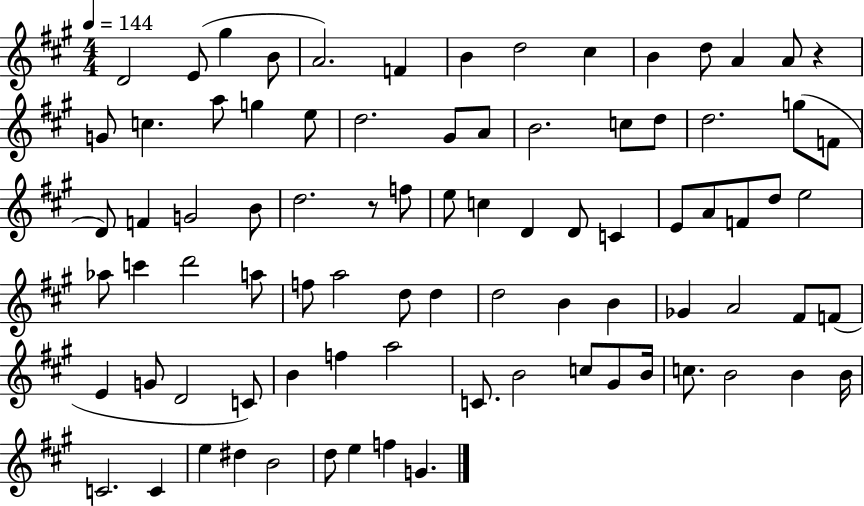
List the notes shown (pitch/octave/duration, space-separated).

D4/h E4/e G#5/q B4/e A4/h. F4/q B4/q D5/h C#5/q B4/q D5/e A4/q A4/e R/q G4/e C5/q. A5/e G5/q E5/e D5/h. G#4/e A4/e B4/h. C5/e D5/e D5/h. G5/e F4/e D4/e F4/q G4/h B4/e D5/h. R/e F5/e E5/e C5/q D4/q D4/e C4/q E4/e A4/e F4/e D5/e E5/h Ab5/e C6/q D6/h A5/e F5/e A5/h D5/e D5/q D5/h B4/q B4/q Gb4/q A4/h F#4/e F4/e E4/q G4/e D4/h C4/e B4/q F5/q A5/h C4/e. B4/h C5/e G#4/e B4/s C5/e. B4/h B4/q B4/s C4/h. C4/q E5/q D#5/q B4/h D5/e E5/q F5/q G4/q.